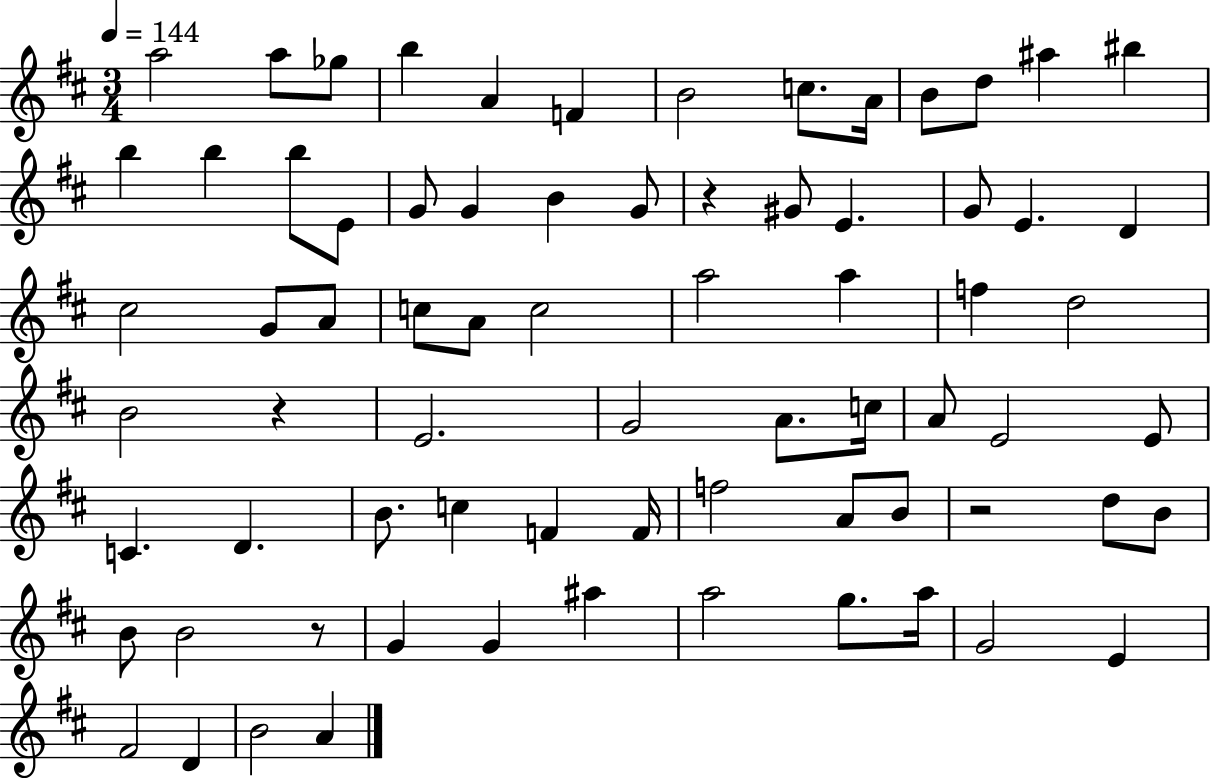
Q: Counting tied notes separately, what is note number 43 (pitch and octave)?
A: E4